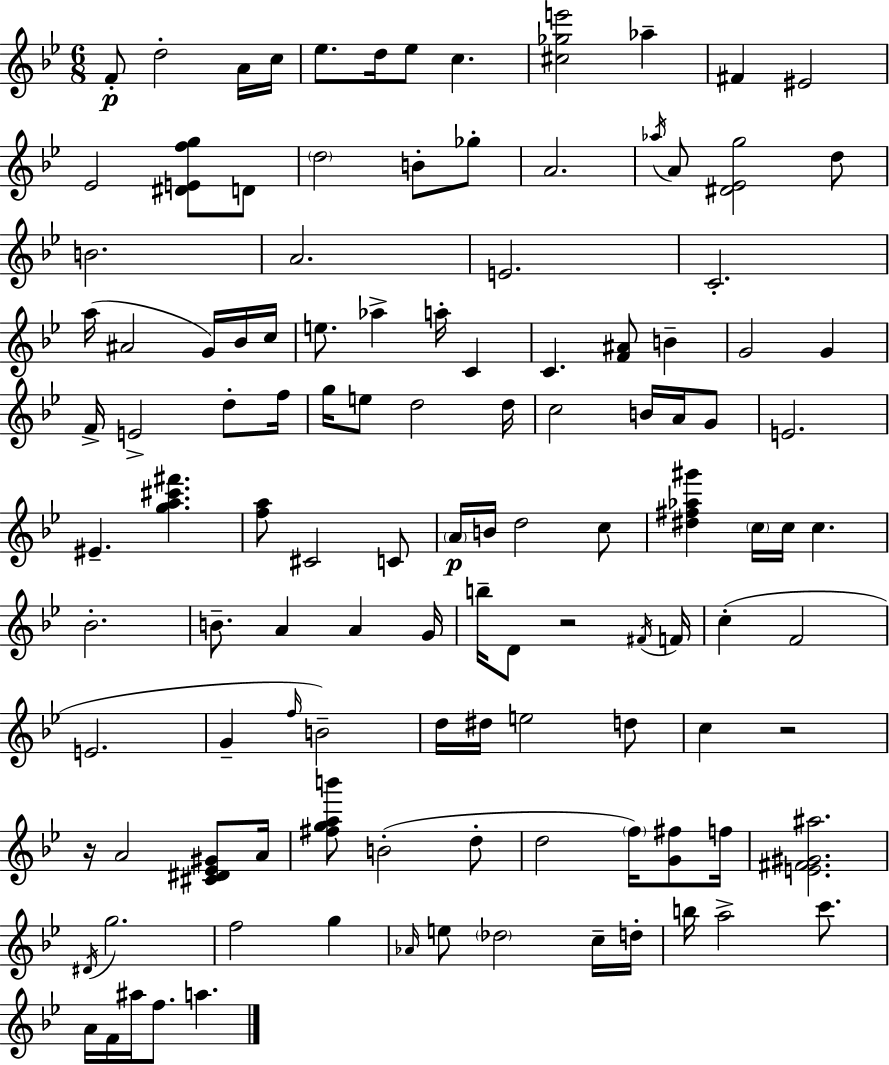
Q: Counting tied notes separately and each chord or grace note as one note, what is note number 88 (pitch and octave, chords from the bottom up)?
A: A4